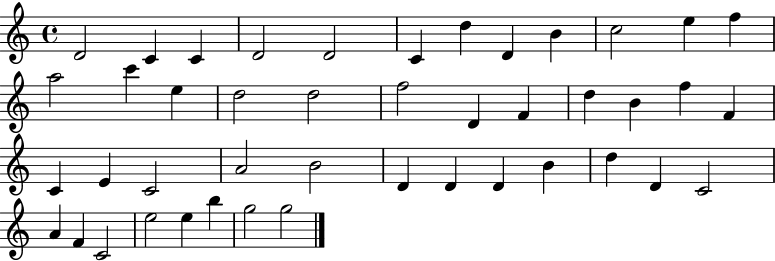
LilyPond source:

{
  \clef treble
  \time 4/4
  \defaultTimeSignature
  \key c \major
  d'2 c'4 c'4 | d'2 d'2 | c'4 d''4 d'4 b'4 | c''2 e''4 f''4 | \break a''2 c'''4 e''4 | d''2 d''2 | f''2 d'4 f'4 | d''4 b'4 f''4 f'4 | \break c'4 e'4 c'2 | a'2 b'2 | d'4 d'4 d'4 b'4 | d''4 d'4 c'2 | \break a'4 f'4 c'2 | e''2 e''4 b''4 | g''2 g''2 | \bar "|."
}